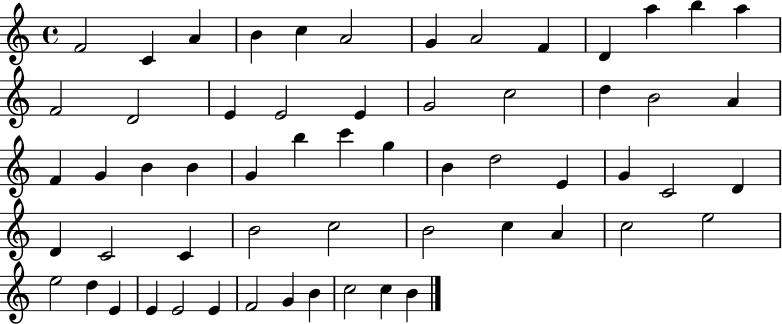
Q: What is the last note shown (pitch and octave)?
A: B4